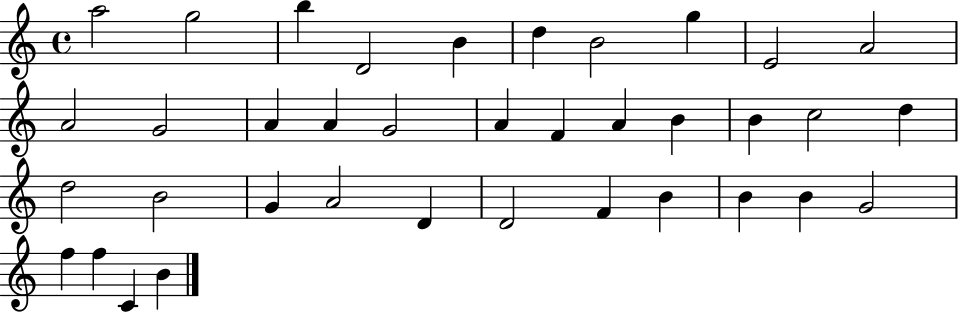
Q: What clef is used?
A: treble